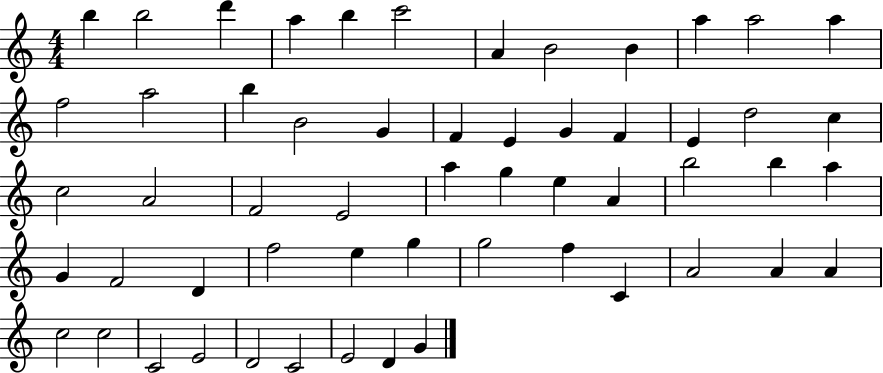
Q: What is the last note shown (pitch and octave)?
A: G4